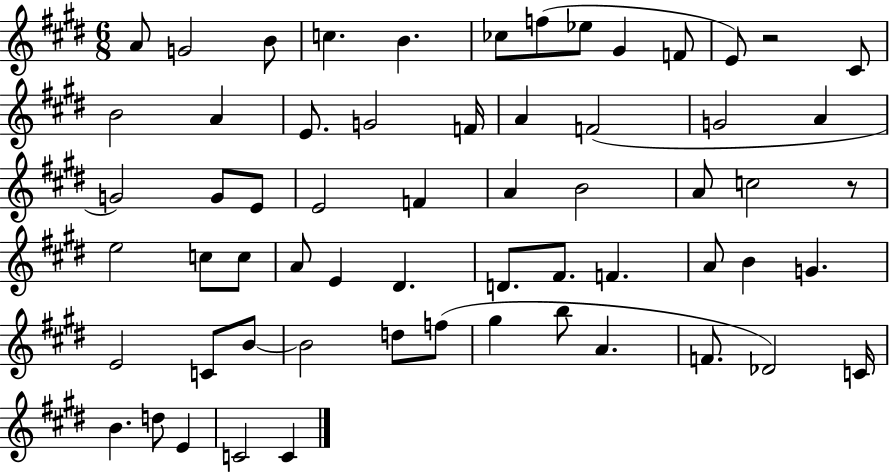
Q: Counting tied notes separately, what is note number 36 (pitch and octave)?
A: D#4